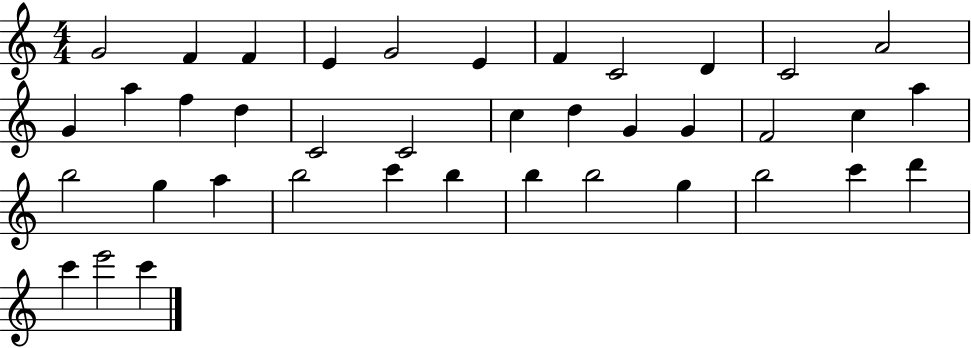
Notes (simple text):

G4/h F4/q F4/q E4/q G4/h E4/q F4/q C4/h D4/q C4/h A4/h G4/q A5/q F5/q D5/q C4/h C4/h C5/q D5/q G4/q G4/q F4/h C5/q A5/q B5/h G5/q A5/q B5/h C6/q B5/q B5/q B5/h G5/q B5/h C6/q D6/q C6/q E6/h C6/q